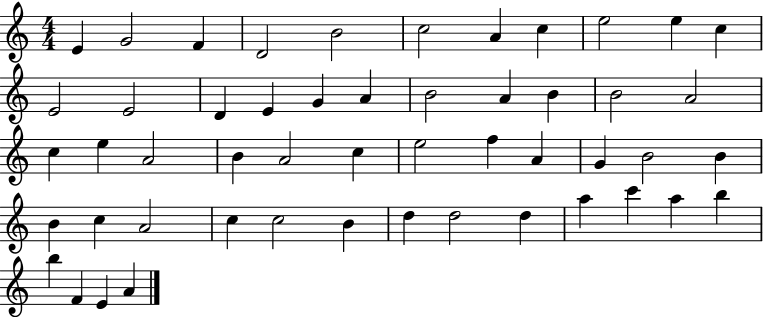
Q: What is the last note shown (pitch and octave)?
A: A4